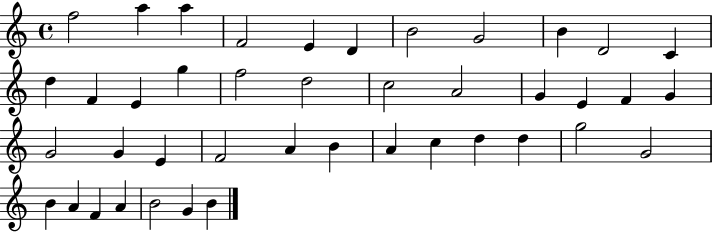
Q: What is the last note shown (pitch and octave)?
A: B4